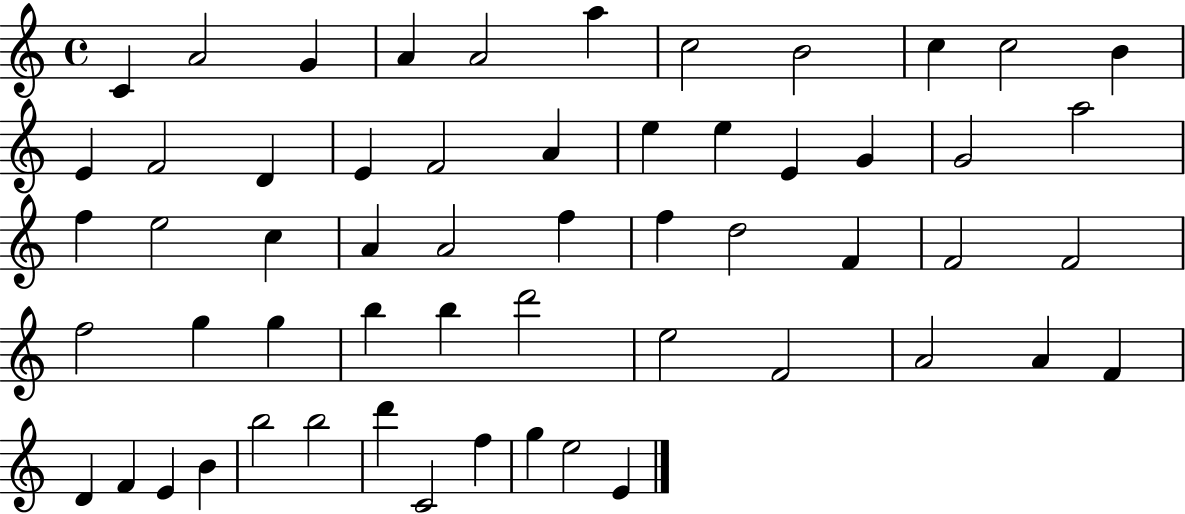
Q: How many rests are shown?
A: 0